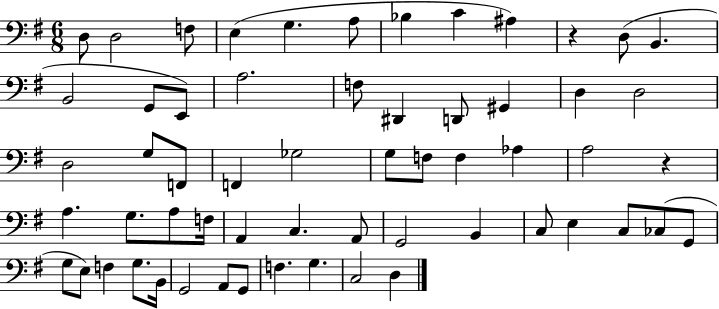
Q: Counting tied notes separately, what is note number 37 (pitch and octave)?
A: C3